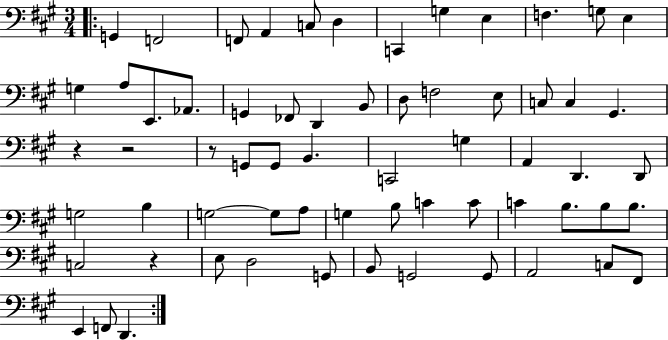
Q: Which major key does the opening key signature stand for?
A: A major